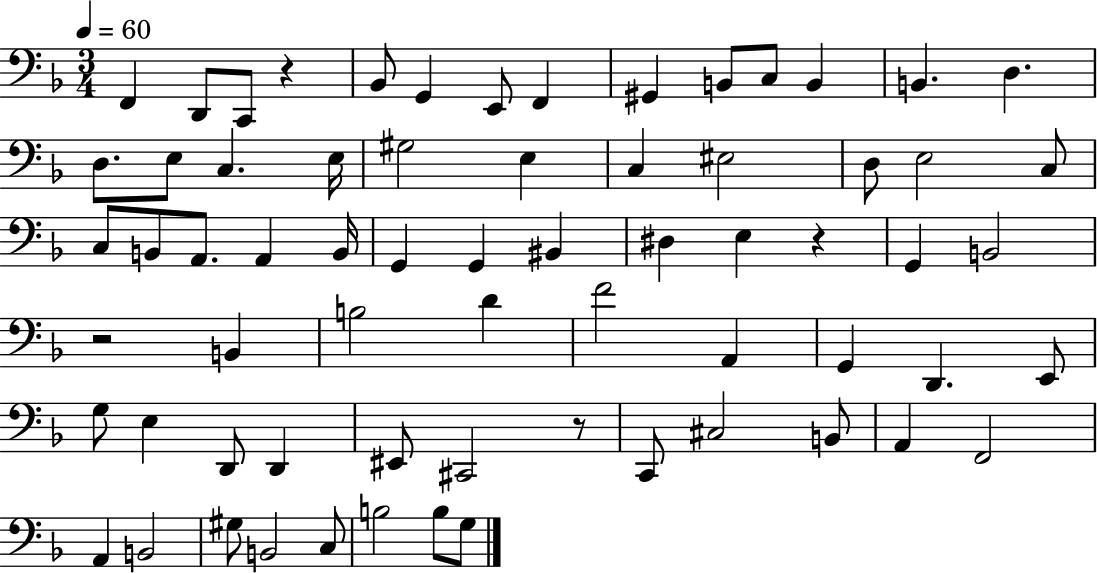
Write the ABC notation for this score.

X:1
T:
M:3/4
L:1/8
Q:1/4=60
K:F clef=bass
F,,2 D,, C,, z2 | B,, G,,2 E,, F,,2 | ^G,,2 =B,, C, =B,,2 | =B,,3 D,3 |
D,3/2 E, C,3 E,/2 | ^G,4 E,2 | C,2 ^E,4 | D, E,4 C, |
C, =B,, A,,3/2 A,,2 =B,,/2 | G,,2 G,,2 ^B,,2 | ^D,2 E,2 z2 | G,,2 =B,,4 |
z4 =B,,2 | =B,4 D2 | F4 A,,2 | G,,2 D,,3 E,, |
G, E,2 D,, D,,2 | ^E,, ^C,,4 z | C,, ^C,4 =B,, | A,,2 F,,4 |
A,,2 =B,,4 | ^G, =B,,4 C, | =B,4 =B, G, |]